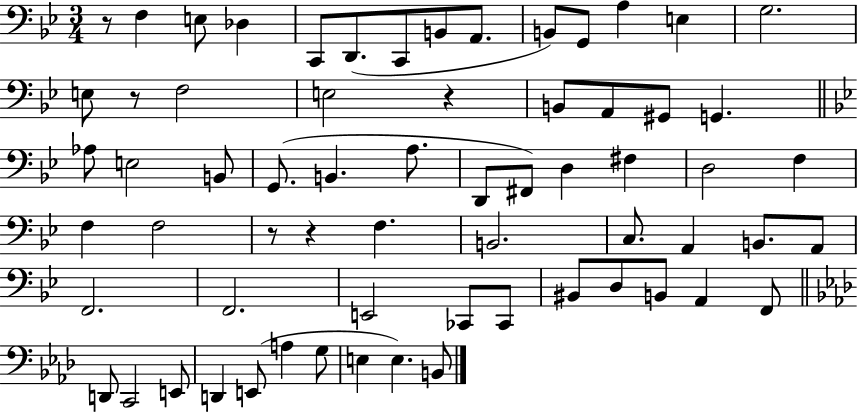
{
  \clef bass
  \numericTimeSignature
  \time 3/4
  \key bes \major
  r8 f4 e8 des4 | c,8 d,8.( c,8 b,8 a,8. | b,8) g,8 a4 e4 | g2. | \break e8 r8 f2 | e2 r4 | b,8 a,8 gis,8 g,4. | \bar "||" \break \key g \minor aes8 e2 b,8 | g,8.( b,4. a8. | d,8 fis,8) d4 fis4 | d2 f4 | \break f4 f2 | r8 r4 f4. | b,2. | c8. a,4 b,8. a,8 | \break f,2. | f,2. | e,2 ces,8 ces,8 | bis,8 d8 b,8 a,4 f,8 | \break \bar "||" \break \key f \minor d,8 c,2 e,8 | d,4 e,8( a4 g8 | e4 e4.) b,8 | \bar "|."
}